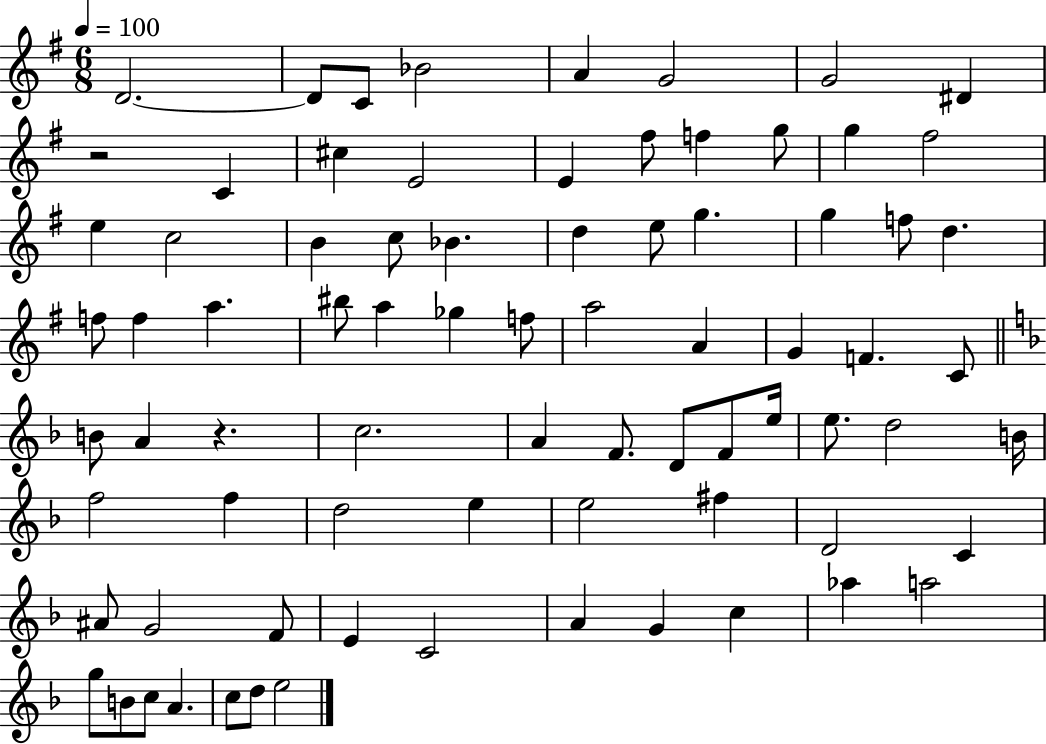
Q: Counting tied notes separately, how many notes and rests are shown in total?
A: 78